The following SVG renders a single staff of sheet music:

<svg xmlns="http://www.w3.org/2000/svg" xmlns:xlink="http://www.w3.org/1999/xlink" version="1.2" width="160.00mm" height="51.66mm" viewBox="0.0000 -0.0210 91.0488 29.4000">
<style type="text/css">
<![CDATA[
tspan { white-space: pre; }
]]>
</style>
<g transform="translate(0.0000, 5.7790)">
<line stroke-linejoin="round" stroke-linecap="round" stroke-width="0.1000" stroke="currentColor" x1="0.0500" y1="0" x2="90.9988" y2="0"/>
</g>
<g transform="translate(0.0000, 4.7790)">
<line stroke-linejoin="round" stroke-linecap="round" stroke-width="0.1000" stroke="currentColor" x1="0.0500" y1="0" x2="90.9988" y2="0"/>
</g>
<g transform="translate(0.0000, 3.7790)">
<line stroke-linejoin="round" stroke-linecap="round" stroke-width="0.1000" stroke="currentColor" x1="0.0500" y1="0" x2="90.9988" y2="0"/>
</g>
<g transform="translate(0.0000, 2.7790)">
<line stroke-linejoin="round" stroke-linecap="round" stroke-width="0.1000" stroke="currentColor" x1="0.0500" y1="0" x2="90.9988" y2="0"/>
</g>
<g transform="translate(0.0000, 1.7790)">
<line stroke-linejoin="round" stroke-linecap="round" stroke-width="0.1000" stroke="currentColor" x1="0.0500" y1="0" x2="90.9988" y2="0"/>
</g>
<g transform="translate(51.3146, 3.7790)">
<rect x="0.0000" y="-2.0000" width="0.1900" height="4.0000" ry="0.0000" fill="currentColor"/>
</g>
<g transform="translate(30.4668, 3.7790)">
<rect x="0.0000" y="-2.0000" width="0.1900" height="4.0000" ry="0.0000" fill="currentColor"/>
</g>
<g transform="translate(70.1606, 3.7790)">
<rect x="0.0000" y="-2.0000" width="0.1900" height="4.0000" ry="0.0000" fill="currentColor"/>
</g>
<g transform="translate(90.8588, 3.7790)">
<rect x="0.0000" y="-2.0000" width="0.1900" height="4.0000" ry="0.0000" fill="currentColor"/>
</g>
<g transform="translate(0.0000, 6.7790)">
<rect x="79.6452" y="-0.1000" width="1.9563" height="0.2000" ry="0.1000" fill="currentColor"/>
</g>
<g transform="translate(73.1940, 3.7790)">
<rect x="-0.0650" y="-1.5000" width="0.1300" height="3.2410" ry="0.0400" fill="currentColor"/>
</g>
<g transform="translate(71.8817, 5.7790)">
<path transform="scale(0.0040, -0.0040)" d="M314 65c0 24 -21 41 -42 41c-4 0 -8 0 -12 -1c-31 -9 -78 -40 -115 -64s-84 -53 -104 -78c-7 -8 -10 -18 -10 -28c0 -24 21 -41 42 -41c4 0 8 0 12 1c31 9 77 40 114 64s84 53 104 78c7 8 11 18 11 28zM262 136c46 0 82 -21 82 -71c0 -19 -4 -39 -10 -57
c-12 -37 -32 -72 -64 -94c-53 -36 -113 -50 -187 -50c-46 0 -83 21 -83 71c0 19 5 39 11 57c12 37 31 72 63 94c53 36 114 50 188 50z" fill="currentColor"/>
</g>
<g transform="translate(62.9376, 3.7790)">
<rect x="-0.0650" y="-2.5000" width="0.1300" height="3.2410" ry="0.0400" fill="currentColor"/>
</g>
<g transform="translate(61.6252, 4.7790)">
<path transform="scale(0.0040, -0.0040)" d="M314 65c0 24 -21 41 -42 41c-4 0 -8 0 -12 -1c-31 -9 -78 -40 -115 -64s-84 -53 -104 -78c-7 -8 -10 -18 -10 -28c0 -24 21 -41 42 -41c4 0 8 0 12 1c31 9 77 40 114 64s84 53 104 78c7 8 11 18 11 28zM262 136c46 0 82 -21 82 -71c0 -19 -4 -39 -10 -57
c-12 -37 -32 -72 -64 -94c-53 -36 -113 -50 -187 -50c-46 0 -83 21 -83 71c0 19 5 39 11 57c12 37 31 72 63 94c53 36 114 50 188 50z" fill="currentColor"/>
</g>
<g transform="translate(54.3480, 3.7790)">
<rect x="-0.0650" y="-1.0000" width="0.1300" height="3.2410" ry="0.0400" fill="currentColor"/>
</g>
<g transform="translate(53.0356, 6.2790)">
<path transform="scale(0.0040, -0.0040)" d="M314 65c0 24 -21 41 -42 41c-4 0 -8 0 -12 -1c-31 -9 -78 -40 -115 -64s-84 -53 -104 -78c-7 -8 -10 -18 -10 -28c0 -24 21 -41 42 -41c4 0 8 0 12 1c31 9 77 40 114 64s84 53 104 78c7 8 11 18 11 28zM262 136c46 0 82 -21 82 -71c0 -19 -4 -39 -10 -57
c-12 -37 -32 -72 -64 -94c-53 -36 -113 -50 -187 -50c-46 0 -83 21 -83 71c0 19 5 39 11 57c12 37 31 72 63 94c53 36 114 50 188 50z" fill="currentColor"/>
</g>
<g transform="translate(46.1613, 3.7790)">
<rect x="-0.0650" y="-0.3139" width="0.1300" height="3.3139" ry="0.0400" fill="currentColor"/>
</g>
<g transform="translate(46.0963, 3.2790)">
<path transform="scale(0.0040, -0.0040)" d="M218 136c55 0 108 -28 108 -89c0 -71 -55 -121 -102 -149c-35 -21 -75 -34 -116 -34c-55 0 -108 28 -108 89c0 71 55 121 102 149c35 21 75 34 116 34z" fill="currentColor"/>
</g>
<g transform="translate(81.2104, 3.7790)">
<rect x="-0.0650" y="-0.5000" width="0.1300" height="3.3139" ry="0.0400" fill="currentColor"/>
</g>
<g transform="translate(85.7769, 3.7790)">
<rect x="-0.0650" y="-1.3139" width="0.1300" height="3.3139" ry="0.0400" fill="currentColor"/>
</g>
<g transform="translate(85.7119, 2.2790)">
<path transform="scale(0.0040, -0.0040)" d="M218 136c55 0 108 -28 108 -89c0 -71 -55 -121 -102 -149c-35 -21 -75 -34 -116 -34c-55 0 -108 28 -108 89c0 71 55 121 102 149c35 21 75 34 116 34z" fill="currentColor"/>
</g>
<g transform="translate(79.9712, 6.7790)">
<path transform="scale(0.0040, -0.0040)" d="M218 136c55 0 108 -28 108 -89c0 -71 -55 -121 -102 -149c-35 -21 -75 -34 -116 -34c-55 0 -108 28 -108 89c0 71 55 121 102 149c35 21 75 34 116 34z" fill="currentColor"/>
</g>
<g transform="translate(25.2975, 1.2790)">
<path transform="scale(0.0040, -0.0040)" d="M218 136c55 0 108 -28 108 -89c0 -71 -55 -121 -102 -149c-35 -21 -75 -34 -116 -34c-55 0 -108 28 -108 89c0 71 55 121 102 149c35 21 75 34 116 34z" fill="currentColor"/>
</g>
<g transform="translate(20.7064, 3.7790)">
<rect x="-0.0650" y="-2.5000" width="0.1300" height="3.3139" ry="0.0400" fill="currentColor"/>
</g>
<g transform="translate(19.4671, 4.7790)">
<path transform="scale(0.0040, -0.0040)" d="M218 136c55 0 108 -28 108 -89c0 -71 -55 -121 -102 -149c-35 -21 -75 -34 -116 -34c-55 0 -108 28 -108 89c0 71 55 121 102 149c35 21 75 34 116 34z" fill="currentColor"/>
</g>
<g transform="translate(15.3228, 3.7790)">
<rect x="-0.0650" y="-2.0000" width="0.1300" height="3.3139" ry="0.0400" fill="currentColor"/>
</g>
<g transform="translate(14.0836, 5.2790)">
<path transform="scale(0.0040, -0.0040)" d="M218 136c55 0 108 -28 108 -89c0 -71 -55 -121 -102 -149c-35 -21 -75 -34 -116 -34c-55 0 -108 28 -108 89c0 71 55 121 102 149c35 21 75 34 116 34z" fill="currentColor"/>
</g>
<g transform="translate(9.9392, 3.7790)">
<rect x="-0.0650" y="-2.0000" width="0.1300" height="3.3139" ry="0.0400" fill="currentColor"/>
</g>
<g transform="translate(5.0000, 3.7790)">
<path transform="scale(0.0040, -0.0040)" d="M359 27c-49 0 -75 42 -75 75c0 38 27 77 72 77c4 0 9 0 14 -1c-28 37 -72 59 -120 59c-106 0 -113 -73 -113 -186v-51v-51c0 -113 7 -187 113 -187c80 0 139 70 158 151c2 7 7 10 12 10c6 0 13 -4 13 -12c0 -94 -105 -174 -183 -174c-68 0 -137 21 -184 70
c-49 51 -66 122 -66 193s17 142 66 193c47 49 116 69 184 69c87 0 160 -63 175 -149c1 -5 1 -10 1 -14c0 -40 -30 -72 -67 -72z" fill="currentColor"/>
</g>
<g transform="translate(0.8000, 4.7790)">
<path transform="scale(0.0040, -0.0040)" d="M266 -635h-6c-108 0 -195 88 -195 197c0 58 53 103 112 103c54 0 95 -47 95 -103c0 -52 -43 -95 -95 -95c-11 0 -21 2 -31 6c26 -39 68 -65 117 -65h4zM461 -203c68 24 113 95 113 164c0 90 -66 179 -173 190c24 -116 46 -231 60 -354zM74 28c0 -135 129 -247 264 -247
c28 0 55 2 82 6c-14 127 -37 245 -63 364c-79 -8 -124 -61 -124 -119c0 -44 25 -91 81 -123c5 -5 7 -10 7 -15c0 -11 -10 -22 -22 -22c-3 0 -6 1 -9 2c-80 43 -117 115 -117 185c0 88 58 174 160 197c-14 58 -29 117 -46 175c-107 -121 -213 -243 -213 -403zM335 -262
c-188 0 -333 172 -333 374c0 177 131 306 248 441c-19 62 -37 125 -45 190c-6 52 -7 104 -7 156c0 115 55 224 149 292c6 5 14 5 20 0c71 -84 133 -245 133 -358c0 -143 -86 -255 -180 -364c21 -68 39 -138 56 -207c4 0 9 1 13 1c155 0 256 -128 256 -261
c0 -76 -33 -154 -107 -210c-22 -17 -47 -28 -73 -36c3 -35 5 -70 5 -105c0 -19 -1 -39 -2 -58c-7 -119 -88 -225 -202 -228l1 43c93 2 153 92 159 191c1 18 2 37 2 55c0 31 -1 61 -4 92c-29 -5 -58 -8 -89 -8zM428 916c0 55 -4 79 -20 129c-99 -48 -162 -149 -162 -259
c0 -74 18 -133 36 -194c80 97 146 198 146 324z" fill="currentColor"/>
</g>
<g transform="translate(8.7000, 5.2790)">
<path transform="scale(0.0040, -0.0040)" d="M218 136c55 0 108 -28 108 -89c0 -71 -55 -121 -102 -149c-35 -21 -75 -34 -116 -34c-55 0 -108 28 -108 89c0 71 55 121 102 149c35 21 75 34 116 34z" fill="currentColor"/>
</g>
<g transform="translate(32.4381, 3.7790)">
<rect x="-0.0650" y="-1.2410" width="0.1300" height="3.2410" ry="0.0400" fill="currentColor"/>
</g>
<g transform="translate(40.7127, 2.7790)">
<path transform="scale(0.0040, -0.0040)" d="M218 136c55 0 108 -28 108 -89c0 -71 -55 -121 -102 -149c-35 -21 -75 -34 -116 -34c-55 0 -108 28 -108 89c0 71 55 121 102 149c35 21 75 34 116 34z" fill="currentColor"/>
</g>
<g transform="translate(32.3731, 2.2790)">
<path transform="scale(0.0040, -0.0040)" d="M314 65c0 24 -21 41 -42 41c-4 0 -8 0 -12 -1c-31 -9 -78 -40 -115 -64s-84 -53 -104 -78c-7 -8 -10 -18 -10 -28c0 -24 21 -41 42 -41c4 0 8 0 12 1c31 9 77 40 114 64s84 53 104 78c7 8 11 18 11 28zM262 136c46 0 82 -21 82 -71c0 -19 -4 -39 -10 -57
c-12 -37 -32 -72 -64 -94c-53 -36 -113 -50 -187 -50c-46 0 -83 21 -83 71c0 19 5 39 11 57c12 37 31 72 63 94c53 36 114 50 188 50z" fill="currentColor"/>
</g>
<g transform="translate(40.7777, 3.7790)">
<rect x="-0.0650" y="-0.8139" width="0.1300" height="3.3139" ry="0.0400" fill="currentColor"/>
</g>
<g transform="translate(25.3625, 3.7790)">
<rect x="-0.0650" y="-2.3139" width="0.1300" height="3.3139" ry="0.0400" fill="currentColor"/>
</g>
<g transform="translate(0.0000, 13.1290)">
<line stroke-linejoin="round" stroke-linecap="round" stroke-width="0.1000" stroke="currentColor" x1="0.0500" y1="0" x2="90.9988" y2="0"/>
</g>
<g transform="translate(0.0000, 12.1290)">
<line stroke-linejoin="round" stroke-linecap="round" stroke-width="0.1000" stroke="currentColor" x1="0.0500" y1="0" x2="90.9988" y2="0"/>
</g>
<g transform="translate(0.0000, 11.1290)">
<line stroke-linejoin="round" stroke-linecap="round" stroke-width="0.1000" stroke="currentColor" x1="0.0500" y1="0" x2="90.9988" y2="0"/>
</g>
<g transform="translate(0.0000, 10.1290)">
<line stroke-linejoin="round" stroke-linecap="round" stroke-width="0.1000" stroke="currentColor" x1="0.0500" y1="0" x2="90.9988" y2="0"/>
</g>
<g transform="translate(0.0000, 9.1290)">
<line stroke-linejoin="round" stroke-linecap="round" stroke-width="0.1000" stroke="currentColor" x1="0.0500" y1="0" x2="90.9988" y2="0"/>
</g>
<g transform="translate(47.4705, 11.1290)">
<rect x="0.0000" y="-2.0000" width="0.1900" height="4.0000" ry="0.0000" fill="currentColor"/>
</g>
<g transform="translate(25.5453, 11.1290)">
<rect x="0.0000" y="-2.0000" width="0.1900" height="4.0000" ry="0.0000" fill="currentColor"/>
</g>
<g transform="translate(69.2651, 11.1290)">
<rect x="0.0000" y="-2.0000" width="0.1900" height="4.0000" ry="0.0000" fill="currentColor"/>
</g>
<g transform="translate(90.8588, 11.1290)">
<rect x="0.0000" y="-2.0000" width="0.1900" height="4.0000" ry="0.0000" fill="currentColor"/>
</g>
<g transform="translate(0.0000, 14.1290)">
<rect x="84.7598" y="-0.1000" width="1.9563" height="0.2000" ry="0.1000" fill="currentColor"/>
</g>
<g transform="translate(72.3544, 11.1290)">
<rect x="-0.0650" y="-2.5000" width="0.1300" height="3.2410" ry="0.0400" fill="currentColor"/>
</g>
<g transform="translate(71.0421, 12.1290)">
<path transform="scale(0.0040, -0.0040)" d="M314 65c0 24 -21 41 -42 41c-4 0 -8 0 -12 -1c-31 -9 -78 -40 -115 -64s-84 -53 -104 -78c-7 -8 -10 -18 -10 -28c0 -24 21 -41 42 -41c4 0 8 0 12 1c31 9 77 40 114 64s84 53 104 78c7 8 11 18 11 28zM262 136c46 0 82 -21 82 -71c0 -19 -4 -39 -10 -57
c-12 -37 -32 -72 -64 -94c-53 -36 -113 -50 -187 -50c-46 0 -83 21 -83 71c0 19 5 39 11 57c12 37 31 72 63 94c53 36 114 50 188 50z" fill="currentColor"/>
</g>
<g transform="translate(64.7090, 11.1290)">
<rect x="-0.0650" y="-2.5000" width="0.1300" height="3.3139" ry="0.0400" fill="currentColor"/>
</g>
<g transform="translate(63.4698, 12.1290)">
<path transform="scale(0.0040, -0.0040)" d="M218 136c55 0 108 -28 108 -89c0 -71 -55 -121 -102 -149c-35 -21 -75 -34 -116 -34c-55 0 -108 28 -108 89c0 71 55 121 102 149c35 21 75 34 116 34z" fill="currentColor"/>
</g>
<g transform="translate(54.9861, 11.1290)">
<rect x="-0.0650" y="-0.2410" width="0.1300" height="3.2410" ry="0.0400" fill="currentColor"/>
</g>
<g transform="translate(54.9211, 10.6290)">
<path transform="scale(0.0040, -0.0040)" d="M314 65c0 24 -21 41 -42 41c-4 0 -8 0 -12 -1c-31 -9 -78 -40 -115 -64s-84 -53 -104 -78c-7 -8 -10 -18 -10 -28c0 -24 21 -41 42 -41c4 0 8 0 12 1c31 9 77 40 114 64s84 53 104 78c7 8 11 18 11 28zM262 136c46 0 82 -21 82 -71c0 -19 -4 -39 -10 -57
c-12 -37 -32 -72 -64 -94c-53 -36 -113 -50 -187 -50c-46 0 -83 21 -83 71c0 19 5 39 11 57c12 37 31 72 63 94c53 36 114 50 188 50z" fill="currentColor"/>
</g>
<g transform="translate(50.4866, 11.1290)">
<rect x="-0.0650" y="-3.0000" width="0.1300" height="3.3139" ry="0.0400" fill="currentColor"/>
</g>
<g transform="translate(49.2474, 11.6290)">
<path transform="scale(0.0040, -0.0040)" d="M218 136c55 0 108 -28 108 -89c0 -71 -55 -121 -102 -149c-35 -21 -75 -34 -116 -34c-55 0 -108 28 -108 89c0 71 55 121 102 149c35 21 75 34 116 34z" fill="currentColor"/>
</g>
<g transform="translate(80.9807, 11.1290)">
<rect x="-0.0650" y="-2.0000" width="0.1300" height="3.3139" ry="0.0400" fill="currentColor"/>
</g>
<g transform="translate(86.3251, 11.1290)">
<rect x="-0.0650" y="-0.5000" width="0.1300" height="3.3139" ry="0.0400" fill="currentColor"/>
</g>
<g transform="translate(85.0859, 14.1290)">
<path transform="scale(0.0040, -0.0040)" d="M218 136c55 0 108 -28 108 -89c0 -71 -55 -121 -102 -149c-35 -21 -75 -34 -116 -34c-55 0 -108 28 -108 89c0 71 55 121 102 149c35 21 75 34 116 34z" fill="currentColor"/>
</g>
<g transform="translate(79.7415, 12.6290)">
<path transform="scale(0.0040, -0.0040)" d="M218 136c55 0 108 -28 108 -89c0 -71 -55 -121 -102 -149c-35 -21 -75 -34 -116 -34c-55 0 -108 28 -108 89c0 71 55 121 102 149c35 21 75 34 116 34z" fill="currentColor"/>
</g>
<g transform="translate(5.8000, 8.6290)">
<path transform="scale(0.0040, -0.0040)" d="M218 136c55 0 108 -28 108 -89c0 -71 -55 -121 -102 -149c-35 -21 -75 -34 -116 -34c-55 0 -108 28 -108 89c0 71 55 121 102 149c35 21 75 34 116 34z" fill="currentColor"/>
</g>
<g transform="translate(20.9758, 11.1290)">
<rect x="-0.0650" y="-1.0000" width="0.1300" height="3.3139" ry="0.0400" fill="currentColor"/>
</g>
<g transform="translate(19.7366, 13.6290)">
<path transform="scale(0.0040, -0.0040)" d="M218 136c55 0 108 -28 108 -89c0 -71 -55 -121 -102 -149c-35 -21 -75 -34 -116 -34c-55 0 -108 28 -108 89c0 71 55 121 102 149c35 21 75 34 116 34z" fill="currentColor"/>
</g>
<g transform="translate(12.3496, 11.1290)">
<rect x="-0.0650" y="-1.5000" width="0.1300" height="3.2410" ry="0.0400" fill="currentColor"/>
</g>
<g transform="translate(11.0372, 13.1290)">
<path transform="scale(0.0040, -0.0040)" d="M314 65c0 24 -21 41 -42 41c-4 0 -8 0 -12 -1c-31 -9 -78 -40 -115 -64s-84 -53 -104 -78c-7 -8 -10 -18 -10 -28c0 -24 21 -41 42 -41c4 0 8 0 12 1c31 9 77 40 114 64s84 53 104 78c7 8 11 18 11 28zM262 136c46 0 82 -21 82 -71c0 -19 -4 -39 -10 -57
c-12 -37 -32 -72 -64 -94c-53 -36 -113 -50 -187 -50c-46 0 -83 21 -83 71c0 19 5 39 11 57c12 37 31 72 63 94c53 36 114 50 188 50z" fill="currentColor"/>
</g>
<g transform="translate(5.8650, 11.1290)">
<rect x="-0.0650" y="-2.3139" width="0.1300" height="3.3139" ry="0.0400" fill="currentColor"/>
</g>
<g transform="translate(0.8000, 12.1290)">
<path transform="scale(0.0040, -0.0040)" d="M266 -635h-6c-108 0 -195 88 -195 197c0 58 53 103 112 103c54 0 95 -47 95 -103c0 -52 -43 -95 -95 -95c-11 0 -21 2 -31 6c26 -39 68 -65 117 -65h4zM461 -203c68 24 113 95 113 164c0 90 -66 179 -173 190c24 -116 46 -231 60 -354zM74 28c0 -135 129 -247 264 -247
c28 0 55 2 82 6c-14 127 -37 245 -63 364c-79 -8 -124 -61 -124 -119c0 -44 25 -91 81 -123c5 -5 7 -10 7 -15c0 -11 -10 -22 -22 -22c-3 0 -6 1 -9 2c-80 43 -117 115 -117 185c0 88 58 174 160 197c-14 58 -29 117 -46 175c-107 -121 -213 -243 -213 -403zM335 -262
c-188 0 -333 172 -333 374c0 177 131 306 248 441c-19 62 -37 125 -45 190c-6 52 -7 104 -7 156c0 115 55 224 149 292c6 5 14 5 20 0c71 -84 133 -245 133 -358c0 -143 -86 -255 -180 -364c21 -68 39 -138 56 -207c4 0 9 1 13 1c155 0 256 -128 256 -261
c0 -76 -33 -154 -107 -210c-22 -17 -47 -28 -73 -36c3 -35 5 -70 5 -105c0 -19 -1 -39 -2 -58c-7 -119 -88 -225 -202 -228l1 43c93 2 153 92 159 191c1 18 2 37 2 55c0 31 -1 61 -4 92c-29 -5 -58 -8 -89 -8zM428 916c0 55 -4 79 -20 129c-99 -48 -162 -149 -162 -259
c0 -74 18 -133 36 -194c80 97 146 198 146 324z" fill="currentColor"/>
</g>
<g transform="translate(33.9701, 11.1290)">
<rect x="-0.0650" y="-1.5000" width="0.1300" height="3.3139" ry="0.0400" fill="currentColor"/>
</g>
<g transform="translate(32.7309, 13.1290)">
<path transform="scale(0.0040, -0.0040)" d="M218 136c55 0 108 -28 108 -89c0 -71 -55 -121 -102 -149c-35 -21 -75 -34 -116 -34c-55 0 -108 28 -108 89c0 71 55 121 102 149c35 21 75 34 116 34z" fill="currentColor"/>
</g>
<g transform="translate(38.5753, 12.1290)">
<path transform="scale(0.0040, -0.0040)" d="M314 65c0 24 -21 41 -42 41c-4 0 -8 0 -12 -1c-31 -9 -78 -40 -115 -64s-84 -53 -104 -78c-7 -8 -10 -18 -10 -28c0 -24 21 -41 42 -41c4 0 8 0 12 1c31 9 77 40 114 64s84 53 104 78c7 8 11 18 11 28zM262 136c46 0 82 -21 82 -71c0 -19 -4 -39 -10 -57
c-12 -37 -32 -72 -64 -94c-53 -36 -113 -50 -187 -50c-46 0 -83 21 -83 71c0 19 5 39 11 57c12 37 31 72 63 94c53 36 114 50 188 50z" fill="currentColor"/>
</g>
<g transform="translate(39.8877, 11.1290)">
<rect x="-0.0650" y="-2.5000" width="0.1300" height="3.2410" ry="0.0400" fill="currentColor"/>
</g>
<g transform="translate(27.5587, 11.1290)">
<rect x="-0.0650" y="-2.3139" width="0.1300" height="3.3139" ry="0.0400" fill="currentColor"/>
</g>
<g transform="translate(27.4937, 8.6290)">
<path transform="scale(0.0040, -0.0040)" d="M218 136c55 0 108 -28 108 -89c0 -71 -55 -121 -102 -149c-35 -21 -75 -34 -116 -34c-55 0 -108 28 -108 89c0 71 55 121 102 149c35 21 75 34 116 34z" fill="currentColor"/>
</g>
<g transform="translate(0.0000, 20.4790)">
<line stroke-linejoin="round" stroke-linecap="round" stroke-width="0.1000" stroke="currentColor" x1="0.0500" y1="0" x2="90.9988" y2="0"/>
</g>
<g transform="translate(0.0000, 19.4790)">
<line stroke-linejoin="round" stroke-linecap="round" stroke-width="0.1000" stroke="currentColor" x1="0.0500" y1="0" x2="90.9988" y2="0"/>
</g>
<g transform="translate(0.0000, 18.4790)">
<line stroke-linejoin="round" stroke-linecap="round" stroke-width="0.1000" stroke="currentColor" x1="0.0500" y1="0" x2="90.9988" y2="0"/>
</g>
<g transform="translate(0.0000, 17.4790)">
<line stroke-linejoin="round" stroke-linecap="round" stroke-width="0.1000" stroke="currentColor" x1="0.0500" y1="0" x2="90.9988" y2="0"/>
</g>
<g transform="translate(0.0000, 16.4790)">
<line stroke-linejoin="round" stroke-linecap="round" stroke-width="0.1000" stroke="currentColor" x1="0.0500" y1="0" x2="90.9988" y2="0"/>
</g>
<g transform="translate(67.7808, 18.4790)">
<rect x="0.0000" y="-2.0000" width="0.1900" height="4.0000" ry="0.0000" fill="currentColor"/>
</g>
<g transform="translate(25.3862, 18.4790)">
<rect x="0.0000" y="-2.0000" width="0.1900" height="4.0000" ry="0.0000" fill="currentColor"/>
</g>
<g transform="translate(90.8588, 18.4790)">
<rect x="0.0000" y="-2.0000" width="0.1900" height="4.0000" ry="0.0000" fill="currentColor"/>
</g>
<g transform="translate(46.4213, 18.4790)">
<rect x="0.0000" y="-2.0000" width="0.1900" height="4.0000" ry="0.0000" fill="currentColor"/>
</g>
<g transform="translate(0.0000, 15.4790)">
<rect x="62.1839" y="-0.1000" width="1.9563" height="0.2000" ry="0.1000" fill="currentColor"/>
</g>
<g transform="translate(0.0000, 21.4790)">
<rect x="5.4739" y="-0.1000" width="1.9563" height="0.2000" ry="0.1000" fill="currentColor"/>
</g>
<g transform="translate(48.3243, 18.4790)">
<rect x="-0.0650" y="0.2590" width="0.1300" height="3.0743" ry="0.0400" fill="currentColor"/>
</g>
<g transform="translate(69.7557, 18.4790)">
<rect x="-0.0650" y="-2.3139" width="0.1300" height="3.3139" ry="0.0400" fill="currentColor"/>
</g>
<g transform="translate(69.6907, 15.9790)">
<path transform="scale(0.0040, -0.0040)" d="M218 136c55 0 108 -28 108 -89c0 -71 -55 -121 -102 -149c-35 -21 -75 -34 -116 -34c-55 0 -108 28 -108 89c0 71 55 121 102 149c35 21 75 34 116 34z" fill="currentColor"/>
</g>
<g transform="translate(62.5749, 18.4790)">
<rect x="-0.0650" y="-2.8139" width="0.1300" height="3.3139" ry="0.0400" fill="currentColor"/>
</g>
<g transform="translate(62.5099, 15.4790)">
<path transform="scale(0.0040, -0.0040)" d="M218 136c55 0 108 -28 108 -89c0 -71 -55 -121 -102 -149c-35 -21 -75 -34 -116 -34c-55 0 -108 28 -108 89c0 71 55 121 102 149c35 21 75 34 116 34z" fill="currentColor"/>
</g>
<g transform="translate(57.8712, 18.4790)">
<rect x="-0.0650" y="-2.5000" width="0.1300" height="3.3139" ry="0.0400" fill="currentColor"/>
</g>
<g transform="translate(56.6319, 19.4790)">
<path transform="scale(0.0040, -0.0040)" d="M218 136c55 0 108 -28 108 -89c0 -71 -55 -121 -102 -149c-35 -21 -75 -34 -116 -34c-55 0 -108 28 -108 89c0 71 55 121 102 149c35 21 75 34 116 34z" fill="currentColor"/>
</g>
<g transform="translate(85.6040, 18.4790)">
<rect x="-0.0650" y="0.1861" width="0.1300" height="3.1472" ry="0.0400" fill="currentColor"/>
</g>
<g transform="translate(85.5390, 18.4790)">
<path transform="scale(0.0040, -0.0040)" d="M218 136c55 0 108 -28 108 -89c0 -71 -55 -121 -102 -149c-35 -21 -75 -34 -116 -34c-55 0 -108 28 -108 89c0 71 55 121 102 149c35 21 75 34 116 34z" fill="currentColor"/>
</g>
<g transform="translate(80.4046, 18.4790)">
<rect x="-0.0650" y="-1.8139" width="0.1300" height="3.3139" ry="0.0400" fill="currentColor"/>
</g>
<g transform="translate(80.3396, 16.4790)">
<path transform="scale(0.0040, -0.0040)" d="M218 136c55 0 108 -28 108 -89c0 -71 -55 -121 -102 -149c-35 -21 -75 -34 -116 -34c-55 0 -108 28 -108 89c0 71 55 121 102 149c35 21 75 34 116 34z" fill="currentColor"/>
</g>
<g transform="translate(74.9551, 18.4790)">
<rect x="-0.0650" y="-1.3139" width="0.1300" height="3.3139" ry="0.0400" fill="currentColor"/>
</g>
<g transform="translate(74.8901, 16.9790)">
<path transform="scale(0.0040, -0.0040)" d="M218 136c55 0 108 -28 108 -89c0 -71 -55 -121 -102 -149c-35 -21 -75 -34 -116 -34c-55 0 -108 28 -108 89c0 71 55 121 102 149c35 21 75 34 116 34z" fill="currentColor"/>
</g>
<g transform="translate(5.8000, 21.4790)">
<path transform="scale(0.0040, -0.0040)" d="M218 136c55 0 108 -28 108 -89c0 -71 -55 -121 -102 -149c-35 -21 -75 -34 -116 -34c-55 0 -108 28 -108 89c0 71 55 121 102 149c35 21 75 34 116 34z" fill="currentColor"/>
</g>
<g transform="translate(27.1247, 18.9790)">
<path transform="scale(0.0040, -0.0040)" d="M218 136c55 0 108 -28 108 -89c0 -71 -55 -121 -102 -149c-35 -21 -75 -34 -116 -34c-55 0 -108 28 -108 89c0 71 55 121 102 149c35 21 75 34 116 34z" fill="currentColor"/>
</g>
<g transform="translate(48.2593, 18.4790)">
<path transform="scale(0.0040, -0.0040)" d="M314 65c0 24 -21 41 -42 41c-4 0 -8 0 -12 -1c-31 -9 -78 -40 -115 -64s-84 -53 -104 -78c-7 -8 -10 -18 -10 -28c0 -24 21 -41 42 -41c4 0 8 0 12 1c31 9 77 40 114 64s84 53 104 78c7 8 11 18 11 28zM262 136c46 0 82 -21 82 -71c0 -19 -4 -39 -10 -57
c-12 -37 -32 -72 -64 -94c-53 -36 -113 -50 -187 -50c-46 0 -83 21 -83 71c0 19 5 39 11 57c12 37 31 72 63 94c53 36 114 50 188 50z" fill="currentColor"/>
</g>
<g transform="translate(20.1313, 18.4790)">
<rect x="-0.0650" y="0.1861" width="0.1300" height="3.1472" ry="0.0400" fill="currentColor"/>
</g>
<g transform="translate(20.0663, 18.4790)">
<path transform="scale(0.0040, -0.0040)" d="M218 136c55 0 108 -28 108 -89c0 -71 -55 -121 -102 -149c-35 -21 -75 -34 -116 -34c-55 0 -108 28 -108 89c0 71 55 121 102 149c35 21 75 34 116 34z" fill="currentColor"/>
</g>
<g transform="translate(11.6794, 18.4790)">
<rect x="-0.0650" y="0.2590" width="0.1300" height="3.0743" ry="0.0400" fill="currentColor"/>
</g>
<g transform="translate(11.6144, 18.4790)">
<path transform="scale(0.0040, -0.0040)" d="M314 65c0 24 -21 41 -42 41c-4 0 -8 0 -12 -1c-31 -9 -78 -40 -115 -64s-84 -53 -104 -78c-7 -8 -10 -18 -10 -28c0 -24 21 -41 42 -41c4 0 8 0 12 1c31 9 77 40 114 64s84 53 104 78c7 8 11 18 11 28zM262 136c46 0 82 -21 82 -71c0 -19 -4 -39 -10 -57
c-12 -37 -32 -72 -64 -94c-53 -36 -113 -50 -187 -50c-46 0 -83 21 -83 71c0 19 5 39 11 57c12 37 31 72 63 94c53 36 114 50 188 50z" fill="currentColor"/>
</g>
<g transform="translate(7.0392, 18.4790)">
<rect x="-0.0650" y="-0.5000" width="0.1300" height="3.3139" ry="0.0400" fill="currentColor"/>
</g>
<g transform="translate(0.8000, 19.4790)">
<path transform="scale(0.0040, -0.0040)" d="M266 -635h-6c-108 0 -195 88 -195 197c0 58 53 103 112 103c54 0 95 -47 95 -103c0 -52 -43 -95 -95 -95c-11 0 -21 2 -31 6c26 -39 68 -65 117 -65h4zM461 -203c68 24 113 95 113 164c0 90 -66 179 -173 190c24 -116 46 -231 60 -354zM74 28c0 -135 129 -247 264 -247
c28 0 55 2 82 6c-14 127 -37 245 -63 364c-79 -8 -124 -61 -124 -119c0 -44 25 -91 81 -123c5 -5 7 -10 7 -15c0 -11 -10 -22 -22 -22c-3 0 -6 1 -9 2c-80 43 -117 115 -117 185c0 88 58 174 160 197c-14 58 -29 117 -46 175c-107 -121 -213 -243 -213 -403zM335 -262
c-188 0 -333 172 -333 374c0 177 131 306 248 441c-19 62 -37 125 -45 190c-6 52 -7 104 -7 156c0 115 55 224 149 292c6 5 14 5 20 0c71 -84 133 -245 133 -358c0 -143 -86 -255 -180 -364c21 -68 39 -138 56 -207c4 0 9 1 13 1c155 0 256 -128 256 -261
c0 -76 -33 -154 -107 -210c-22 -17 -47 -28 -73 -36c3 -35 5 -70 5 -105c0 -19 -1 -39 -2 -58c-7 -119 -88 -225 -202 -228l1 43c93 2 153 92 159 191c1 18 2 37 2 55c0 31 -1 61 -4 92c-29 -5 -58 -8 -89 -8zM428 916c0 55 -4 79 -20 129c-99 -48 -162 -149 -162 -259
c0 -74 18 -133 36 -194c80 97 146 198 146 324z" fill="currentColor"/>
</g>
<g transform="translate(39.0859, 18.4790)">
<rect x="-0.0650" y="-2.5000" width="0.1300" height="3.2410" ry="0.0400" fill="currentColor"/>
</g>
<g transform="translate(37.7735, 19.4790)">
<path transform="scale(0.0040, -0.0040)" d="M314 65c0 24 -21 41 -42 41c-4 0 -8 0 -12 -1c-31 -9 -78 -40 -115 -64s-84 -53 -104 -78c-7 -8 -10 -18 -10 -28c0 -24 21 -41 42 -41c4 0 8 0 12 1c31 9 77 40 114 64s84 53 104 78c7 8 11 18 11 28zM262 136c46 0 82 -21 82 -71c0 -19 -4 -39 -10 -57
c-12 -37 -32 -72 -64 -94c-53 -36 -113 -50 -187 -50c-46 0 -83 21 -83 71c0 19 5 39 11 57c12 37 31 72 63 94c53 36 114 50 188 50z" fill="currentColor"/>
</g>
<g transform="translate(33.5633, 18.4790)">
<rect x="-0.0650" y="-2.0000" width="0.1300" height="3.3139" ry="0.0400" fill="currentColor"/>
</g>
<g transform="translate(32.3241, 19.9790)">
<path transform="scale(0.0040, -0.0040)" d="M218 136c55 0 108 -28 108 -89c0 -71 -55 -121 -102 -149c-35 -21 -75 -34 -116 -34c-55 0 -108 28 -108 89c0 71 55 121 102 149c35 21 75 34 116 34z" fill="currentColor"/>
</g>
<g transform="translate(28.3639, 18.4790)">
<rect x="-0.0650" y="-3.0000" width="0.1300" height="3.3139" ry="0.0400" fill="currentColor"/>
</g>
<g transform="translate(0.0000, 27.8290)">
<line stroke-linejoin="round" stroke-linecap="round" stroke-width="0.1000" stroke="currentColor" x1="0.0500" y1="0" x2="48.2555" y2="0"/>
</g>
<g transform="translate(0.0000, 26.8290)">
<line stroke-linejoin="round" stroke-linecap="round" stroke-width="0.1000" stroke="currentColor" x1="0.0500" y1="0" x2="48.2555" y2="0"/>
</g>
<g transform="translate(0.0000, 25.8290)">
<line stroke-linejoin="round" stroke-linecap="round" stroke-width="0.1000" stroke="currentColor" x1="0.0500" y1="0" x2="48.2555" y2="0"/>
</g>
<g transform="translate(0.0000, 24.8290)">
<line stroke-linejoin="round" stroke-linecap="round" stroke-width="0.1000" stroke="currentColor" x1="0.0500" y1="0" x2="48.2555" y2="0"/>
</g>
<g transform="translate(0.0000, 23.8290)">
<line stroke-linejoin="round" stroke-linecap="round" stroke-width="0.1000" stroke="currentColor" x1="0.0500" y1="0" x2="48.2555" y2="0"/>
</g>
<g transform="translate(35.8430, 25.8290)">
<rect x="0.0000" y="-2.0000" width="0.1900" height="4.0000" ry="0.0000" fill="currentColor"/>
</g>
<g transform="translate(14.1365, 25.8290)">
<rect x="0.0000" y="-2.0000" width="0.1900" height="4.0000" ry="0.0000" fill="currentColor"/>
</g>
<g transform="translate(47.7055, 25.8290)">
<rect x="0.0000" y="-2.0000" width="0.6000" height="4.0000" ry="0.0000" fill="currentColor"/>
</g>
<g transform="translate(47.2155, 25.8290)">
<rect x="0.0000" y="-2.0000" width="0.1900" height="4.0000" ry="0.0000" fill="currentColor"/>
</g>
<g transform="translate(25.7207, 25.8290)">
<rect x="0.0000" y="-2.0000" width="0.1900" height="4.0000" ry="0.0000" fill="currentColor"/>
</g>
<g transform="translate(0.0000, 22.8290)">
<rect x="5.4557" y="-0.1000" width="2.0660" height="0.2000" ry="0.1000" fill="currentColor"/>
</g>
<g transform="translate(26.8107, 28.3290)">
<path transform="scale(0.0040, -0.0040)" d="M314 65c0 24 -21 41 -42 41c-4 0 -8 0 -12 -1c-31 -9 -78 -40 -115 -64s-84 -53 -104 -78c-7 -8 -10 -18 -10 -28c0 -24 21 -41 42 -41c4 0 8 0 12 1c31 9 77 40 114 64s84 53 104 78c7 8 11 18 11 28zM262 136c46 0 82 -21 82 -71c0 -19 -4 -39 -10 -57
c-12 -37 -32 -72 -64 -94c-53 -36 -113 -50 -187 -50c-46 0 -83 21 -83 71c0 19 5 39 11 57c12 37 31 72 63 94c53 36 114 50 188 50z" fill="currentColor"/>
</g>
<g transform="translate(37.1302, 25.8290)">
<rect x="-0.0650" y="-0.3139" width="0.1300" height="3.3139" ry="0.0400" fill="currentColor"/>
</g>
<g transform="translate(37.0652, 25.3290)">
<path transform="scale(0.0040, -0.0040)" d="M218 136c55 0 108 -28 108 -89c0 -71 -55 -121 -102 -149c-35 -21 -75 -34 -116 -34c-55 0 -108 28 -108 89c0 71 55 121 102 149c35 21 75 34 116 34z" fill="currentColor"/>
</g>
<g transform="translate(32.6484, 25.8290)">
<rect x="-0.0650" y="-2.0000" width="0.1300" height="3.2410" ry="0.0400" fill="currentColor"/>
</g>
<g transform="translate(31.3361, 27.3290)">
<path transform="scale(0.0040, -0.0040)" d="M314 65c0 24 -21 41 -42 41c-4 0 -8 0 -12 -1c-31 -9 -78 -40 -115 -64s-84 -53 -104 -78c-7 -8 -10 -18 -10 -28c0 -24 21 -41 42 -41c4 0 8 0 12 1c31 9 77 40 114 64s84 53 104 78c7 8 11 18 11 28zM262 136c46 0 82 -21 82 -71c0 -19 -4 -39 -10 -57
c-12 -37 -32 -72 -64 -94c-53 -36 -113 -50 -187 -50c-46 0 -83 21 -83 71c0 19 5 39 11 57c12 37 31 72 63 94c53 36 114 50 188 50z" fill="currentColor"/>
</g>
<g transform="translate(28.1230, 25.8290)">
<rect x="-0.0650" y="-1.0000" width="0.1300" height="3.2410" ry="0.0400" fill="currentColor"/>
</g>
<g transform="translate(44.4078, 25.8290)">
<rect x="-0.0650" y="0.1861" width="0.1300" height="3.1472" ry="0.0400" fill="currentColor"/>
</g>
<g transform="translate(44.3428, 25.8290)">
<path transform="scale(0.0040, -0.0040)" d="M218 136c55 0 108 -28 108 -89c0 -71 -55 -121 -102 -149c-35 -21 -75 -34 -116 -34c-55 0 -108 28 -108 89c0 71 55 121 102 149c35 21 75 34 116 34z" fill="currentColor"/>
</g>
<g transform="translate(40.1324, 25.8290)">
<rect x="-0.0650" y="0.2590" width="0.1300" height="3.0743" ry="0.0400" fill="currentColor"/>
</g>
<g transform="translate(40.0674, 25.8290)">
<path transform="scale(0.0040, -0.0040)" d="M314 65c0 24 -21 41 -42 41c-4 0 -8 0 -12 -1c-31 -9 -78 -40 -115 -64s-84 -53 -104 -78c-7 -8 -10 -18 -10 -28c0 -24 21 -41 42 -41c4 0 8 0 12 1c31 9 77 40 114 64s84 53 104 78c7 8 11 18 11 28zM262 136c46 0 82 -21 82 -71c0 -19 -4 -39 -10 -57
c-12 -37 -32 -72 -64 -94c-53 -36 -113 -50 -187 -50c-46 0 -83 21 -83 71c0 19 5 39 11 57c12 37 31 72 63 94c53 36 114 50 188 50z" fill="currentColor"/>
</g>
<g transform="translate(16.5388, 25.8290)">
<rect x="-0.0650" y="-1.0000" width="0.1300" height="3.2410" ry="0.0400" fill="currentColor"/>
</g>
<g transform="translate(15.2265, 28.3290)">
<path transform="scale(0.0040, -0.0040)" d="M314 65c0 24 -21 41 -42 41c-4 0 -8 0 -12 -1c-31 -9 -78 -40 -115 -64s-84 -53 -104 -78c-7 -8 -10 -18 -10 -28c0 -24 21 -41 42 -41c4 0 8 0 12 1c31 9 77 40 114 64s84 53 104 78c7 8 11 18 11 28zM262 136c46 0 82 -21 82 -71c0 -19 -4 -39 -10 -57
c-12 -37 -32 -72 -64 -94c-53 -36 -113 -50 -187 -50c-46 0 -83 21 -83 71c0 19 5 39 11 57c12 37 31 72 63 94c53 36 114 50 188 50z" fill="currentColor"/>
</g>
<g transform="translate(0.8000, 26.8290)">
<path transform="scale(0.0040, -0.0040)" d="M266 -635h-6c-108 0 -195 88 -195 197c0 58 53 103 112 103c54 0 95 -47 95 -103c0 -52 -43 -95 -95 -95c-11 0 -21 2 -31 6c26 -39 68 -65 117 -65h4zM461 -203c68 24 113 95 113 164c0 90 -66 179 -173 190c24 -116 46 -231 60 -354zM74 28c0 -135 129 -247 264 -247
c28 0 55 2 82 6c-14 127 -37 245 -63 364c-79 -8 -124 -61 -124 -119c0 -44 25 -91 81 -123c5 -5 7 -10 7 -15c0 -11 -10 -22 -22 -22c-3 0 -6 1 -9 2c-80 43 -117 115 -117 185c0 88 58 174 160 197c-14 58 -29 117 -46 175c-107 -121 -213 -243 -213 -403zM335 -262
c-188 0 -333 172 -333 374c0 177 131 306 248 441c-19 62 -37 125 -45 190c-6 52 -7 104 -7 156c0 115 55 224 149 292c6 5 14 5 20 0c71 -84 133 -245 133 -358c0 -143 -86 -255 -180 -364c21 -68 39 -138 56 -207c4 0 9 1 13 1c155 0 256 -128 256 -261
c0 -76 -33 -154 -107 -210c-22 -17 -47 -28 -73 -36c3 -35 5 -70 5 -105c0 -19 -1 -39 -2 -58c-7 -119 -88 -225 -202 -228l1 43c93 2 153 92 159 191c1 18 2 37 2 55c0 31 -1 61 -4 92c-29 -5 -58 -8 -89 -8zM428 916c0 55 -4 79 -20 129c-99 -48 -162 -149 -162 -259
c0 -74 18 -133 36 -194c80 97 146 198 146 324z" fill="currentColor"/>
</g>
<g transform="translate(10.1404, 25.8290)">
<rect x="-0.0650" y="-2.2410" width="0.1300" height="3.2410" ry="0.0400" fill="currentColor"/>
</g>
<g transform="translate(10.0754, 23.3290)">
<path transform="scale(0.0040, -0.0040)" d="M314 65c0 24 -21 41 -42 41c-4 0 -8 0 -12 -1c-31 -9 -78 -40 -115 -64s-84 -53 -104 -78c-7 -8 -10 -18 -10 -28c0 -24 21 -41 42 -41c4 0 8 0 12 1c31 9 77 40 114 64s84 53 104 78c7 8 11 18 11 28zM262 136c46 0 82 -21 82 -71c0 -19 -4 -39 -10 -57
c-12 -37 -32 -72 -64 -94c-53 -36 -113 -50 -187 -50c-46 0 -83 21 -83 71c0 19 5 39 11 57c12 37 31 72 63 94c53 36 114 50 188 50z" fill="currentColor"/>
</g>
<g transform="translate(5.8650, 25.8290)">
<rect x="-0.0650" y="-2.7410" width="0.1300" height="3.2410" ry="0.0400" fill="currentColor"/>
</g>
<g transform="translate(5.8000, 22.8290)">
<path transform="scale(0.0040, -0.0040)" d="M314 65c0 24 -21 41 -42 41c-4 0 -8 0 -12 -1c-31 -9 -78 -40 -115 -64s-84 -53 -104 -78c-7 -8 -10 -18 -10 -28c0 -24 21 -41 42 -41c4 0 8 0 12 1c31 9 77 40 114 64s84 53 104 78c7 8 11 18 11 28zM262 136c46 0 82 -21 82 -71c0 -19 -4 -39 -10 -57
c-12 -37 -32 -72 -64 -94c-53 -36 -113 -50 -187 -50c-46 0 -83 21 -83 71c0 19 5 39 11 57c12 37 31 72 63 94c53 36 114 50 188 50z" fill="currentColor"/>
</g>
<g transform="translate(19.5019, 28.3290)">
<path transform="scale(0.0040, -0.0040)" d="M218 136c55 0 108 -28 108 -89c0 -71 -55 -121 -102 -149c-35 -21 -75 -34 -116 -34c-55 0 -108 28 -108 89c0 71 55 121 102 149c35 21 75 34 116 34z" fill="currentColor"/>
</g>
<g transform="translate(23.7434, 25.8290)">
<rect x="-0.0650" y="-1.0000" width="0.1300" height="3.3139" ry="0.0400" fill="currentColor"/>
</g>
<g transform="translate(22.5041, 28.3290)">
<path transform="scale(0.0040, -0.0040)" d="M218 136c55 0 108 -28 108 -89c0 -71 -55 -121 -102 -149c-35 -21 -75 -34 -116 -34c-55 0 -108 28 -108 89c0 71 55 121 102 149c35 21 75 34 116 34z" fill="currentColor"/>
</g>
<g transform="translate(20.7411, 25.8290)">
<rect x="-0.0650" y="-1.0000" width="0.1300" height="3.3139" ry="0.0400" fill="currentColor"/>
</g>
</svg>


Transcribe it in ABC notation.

X:1
T:
M:C
L:1/8
K:C
F2 F2 G2 g2 | e4 d2 c2 | D4 G4 | E4 C2 e2 |
g2 E4 D2 | g2 E2 G4 | A2 c4 G2 | G4 F2 C2 |
C2 B4 B2 | A2 F2 G4 | B4 G2 a2 | g2 e2 f2 B2 |
a4 g4 | D4 D2 D2 | D4 F4 | c2 B4 B2 |]